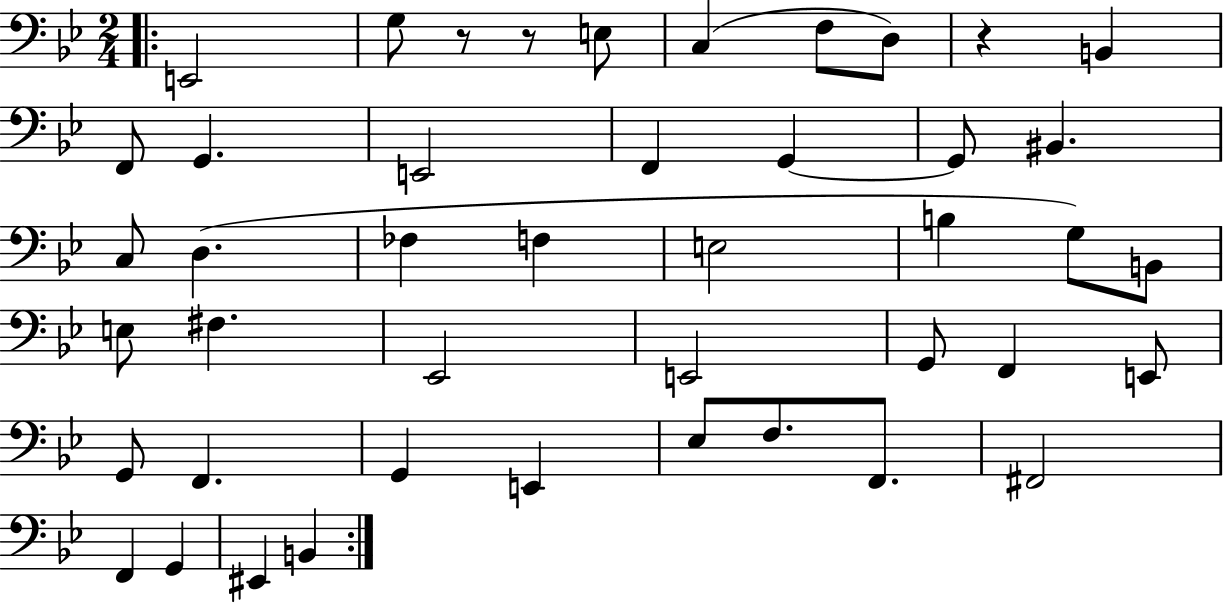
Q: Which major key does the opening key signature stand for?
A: Bb major